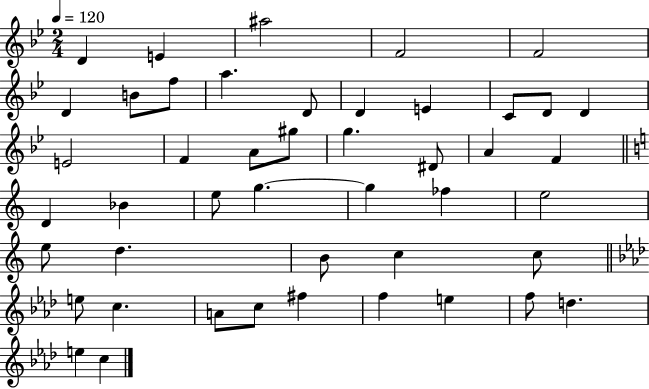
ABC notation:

X:1
T:
M:2/4
L:1/8
Q:1/4=120
K:Bb
D2 =E2 | ^a4 | F4 | F4 |
D2 =B f | a3 D | D2 =E2 | C D D2 |
=E4 | F2 A ^g | g3 ^D | A2 F2 ||
K:C
D2 _B2 | e g3- | g2 _f2 | e4 |
e d3 | B c2 c ||
K:Ab
=e c3 | =A c ^f2 | f2 =e2 | f =d3 |
=e2 c2 |]